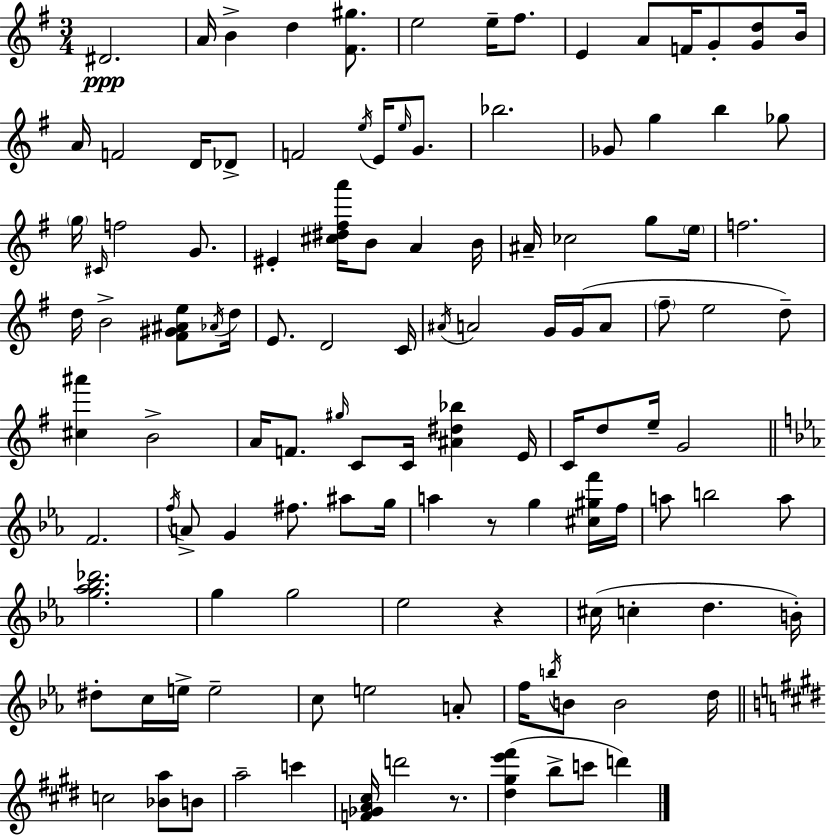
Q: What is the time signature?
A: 3/4